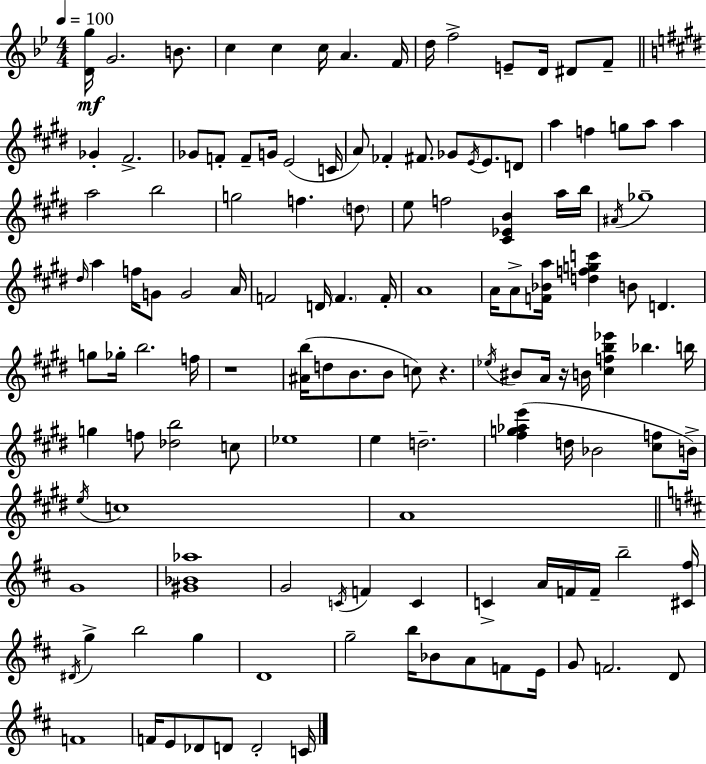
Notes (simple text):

[D4,G5]/s G4/h. B4/e. C5/q C5/q C5/s A4/q. F4/s D5/s F5/h E4/e D4/s D#4/e F4/e Gb4/q F#4/h. Gb4/e F4/e F4/e G4/s E4/h C4/s A4/e Fb4/q F#4/e. Gb4/e {E4/s} E4/e. D4/e A5/q F5/q G5/e A5/e A5/q A5/h B5/h G5/h F5/q. D5/e E5/e F5/h [C#4,Eb4,B4]/q A5/s B5/s {A#4/s} Gb5/w {D#5/s} A5/q F5/s G4/e G4/h A4/s F4/h D4/s F4/q. F4/s A4/w A4/s A4/e [F4,Bb4,A5]/s [D5,F5,G5,C6]/q B4/e D4/q. G5/e Gb5/s B5/h. F5/s R/w [A#4,B5]/s D5/e B4/e. B4/e C5/e R/q. {Eb5/s} B#4/e A4/s R/s B4/s [C#5,F5,B5,Eb6]/q Bb5/q. B5/s G5/q F5/e [Db5,B5]/h C5/e Eb5/w E5/q D5/h. [F#5,G5,Ab5,E6]/q D5/s Bb4/h [C#5,F5]/e B4/s {E5/s} C5/w A4/w G4/w [G#4,Bb4,Ab5]/w G4/h {C4/s} F4/q C4/q C4/q A4/s F4/s F4/s B5/h [C#4,F#5]/s {D#4/s} G5/q B5/h G5/q D4/w G5/h B5/s Bb4/e A4/e F4/e E4/s G4/e F4/h. D4/e F4/w F4/s E4/e Db4/e D4/e D4/h C4/s